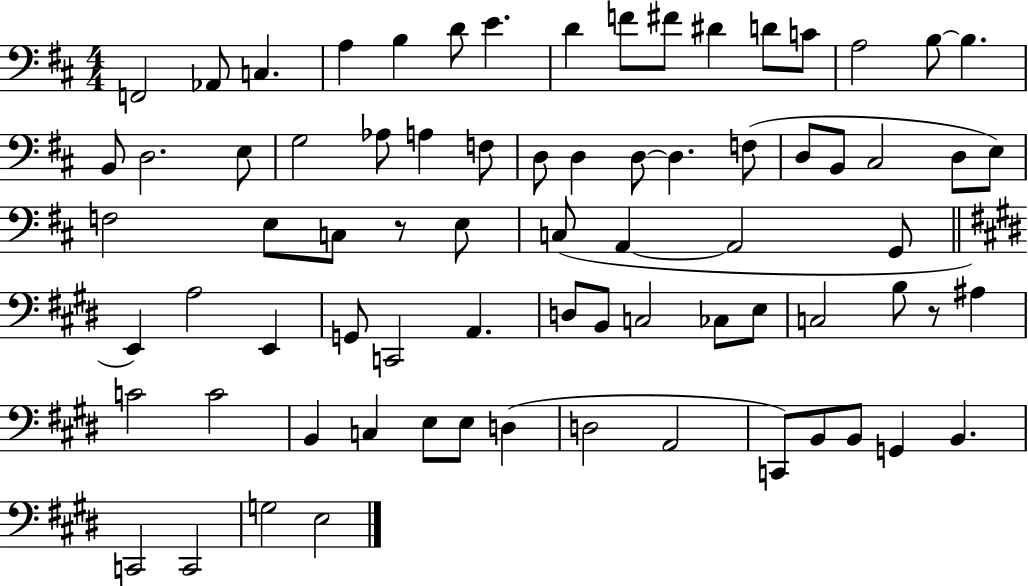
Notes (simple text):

F2/h Ab2/e C3/q. A3/q B3/q D4/e E4/q. D4/q F4/e F#4/e D#4/q D4/e C4/e A3/h B3/e B3/q. B2/e D3/h. E3/e G3/h Ab3/e A3/q F3/e D3/e D3/q D3/e D3/q. F3/e D3/e B2/e C#3/h D3/e E3/e F3/h E3/e C3/e R/e E3/e C3/e A2/q A2/h G2/e E2/q A3/h E2/q G2/e C2/h A2/q. D3/e B2/e C3/h Cb3/e E3/e C3/h B3/e R/e A#3/q C4/h C4/h B2/q C3/q E3/e E3/e D3/q D3/h A2/h C2/e B2/e B2/e G2/q B2/q. C2/h C2/h G3/h E3/h